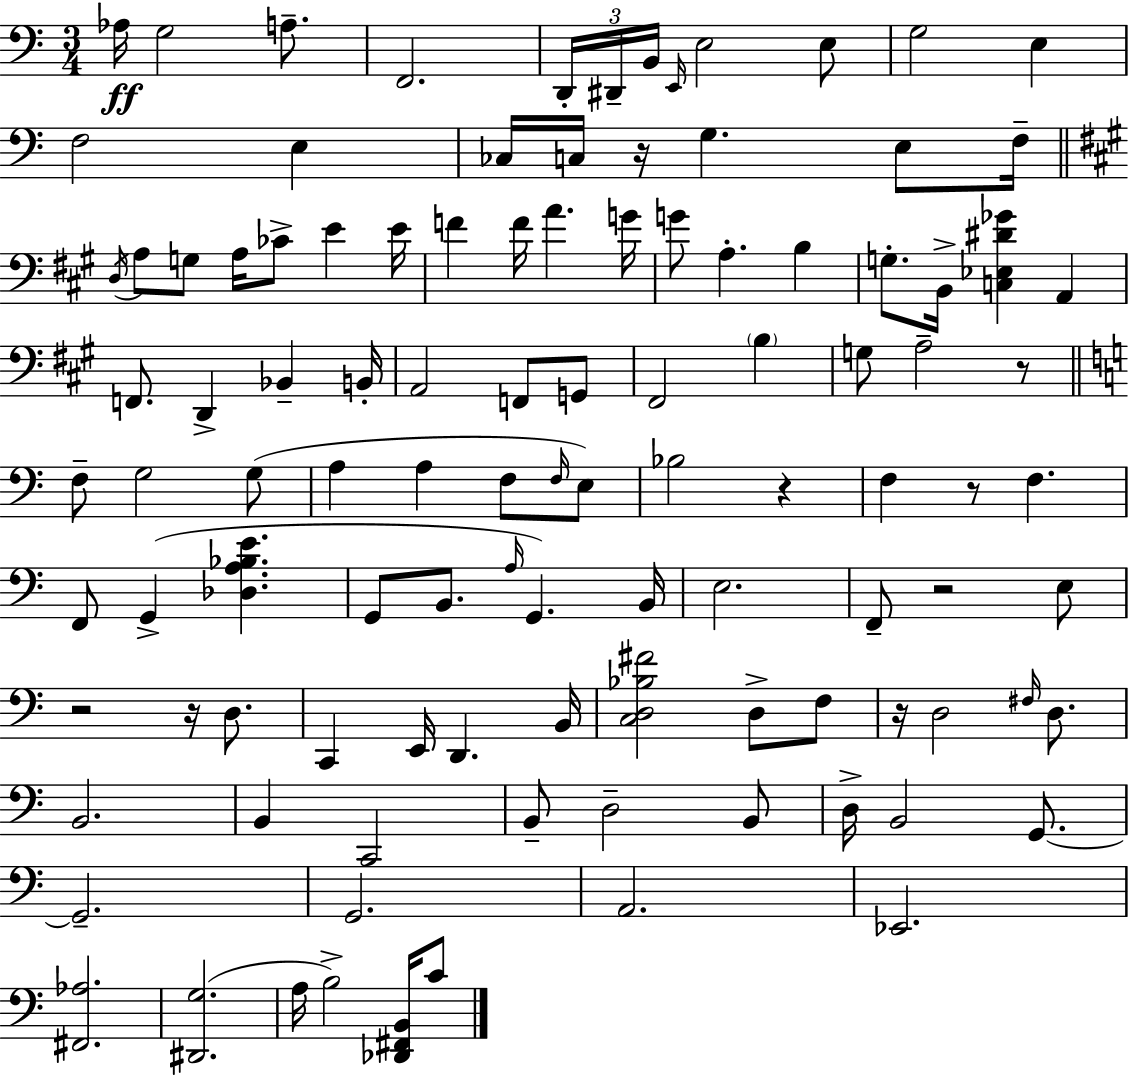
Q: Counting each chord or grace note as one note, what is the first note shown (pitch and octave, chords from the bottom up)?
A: Ab3